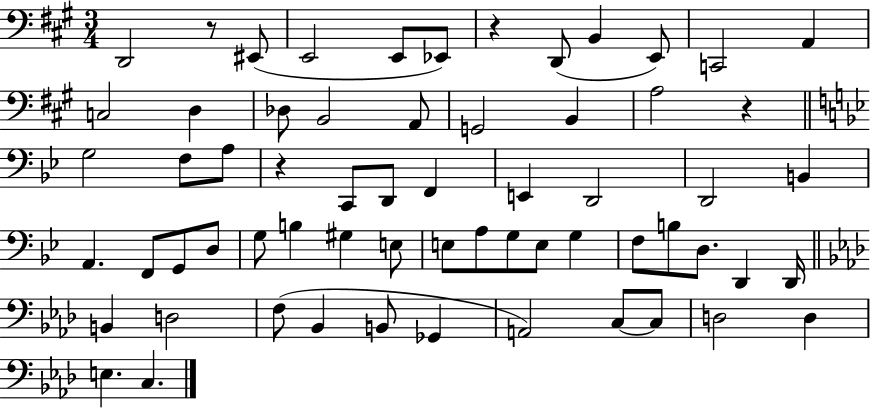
D2/h R/e E#2/e E2/h E2/e Eb2/e R/q D2/e B2/q E2/e C2/h A2/q C3/h D3/q Db3/e B2/h A2/e G2/h B2/q A3/h R/q G3/h F3/e A3/e R/q C2/e D2/e F2/q E2/q D2/h D2/h B2/q A2/q. F2/e G2/e D3/e G3/e B3/q G#3/q E3/e E3/e A3/e G3/e E3/e G3/q F3/e B3/e D3/e. D2/q D2/s B2/q D3/h F3/e Bb2/q B2/e Gb2/q A2/h C3/e C3/e D3/h D3/q E3/q. C3/q.